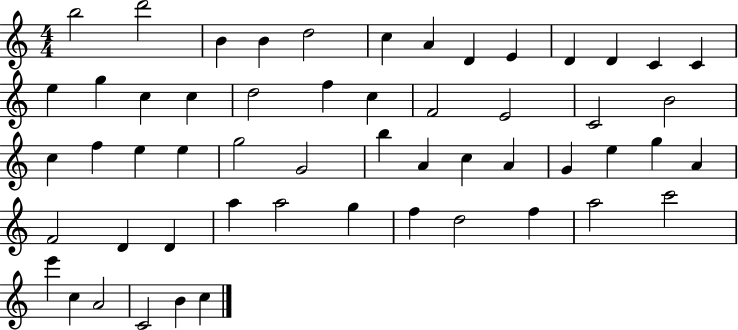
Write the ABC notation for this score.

X:1
T:
M:4/4
L:1/8
K:C
b4 d'4 | B2 B2 d4 | c2 A2 D2 E2 | D2 D2 C2 C2 |
e2 g2 c2 c2 | d4 f2 c2 | F4 E4 | C4 B4 |
c2 f2 e2 e2 | g4 G4 | b2 A2 c2 A2 | G2 e2 g2 A2 |
F4 D2 D2 | a2 a4 g2 | f2 d4 f2 | a4 c'4 |
e'2 c2 A4 | C4 B2 c2 |]